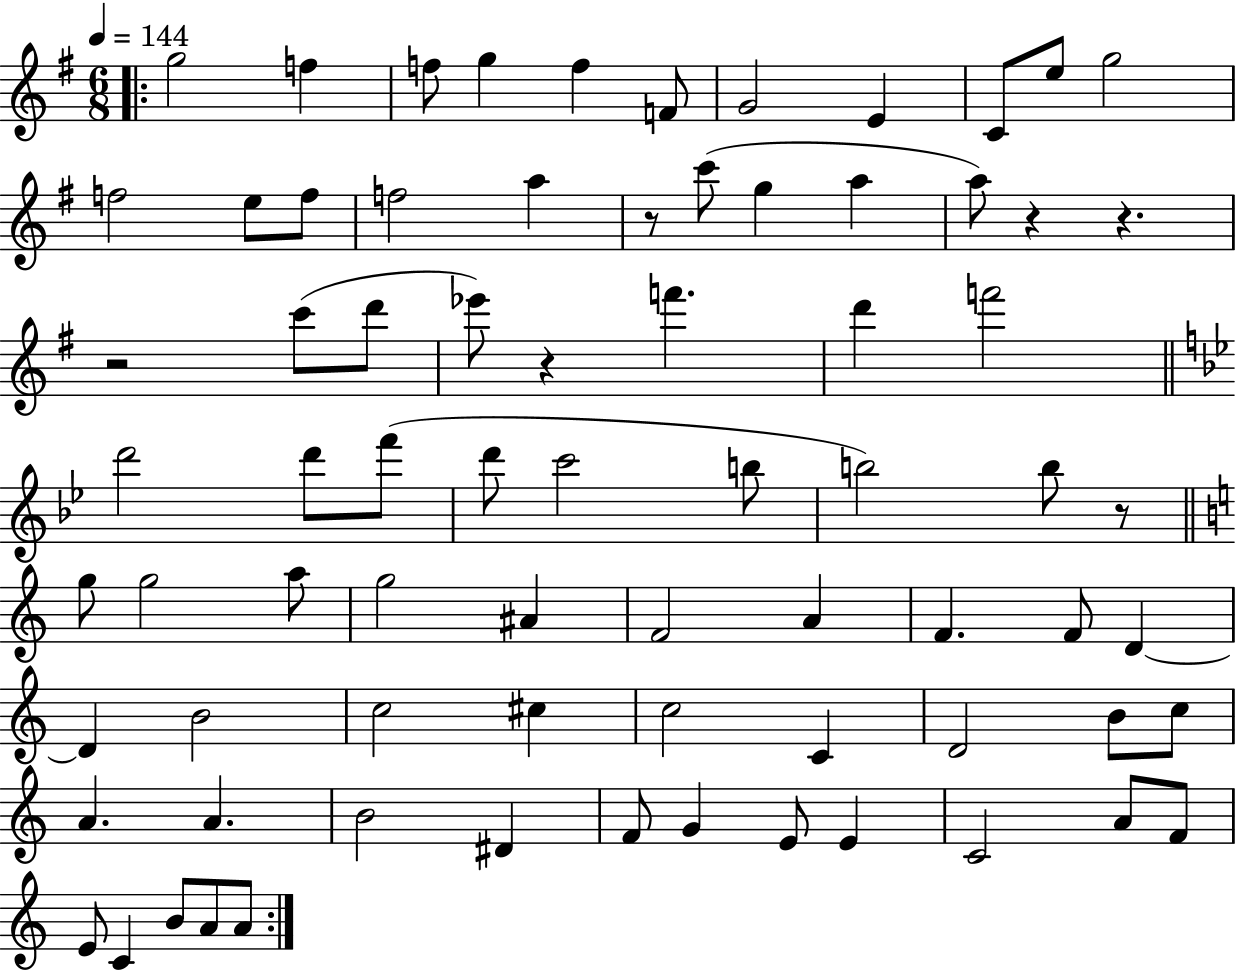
G5/h F5/q F5/e G5/q F5/q F4/e G4/h E4/q C4/e E5/e G5/h F5/h E5/e F5/e F5/h A5/q R/e C6/e G5/q A5/q A5/e R/q R/q. R/h C6/e D6/e Eb6/e R/q F6/q. D6/q F6/h D6/h D6/e F6/e D6/e C6/h B5/e B5/h B5/e R/e G5/e G5/h A5/e G5/h A#4/q F4/h A4/q F4/q. F4/e D4/q D4/q B4/h C5/h C#5/q C5/h C4/q D4/h B4/e C5/e A4/q. A4/q. B4/h D#4/q F4/e G4/q E4/e E4/q C4/h A4/e F4/e E4/e C4/q B4/e A4/e A4/e